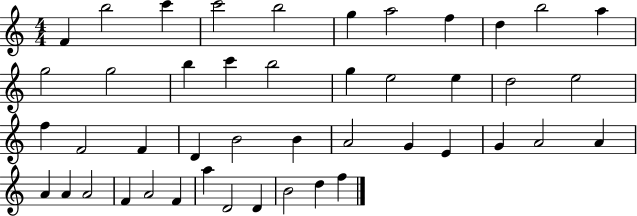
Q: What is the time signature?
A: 4/4